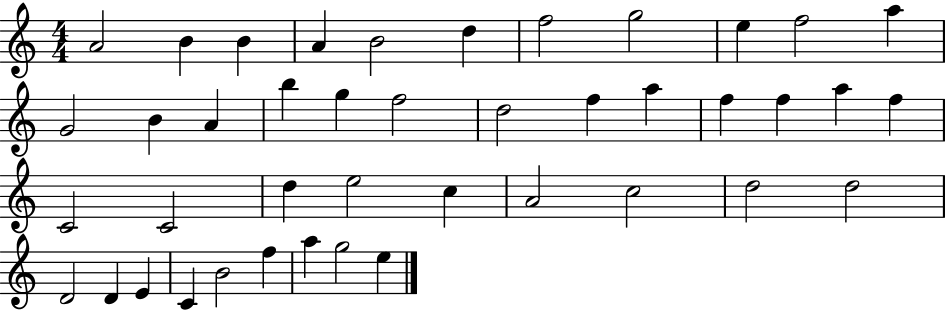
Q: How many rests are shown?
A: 0